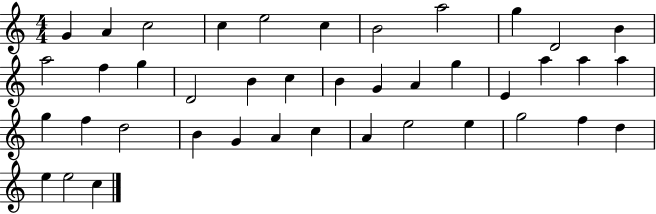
X:1
T:
M:4/4
L:1/8
K:C
G2 A2 c4 | c2 e4 c2 | B4 a4 | g2 D4 B2 |
a4 f2 g2 | D4 B2 c2 | B2 G2 A2 g2 | E2 a2 a2 a2 |
g2 f2 d4 | B2 G2 A2 c2 | A2 e4 e2 | g4 f2 d2 |
e2 e4 c2 |]